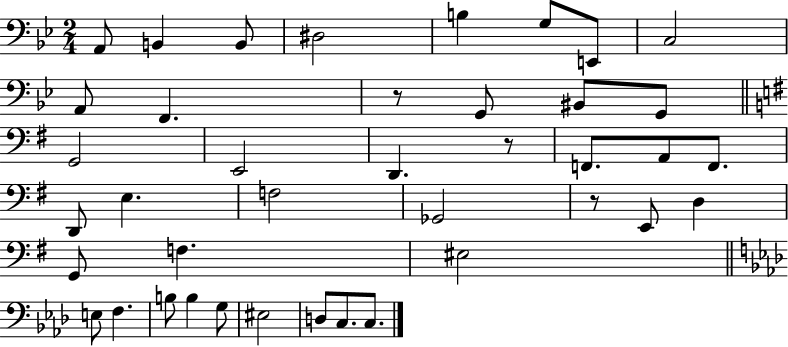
A2/e B2/q B2/e D#3/h B3/q G3/e E2/e C3/h A2/e F2/q. R/e G2/e B#2/e G2/e G2/h E2/h D2/q. R/e F2/e. A2/e F2/e. D2/e E3/q. F3/h Gb2/h R/e E2/e D3/q G2/e F3/q. E#3/h E3/e F3/q. B3/e B3/q G3/e E#3/h D3/e C3/e. C3/e.